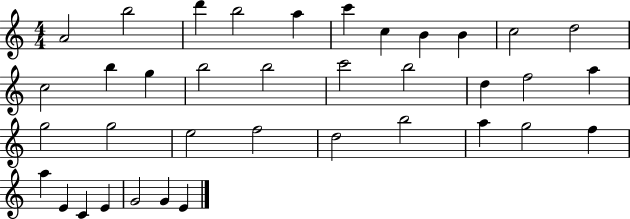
A4/h B5/h D6/q B5/h A5/q C6/q C5/q B4/q B4/q C5/h D5/h C5/h B5/q G5/q B5/h B5/h C6/h B5/h D5/q F5/h A5/q G5/h G5/h E5/h F5/h D5/h B5/h A5/q G5/h F5/q A5/q E4/q C4/q E4/q G4/h G4/q E4/q